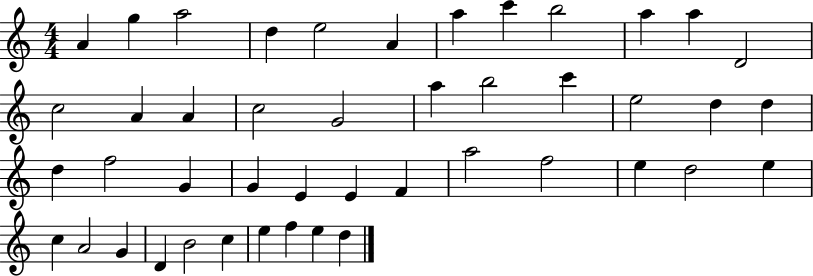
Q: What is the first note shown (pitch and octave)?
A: A4